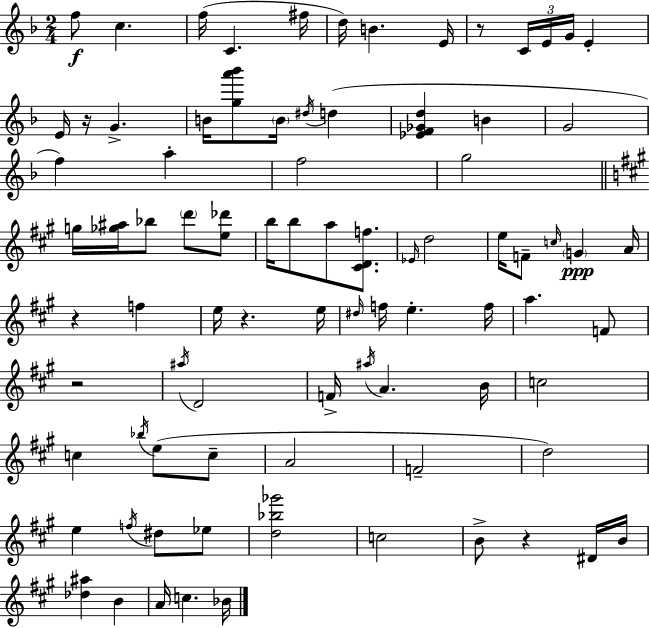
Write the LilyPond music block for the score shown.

{
  \clef treble
  \numericTimeSignature
  \time 2/4
  \key f \major
  f''8\f c''4. | f''16( c'4. fis''16 | d''16) b'4. e'16 | r8 \tuplet 3/2 { c'16 e'16 g'16 } e'4-. | \break e'16 r16 g'4.-> | b'16 <g'' a''' bes'''>8 \parenthesize b'16 \acciaccatura { dis''16 } d''4( | <ees' f' ges' d''>4 b'4 | g'2 | \break f''4) a''4-. | f''2 | g''2 | \bar "||" \break \key a \major g''16 <ges'' ais''>16 bes''8 \parenthesize d'''8 <e'' des'''>8 | b''16 b''8 a''8 <cis' d' f''>8. | \grace { ees'16 } d''2 | e''16 f'8-- \grace { c''16 } \parenthesize g'4\ppp a'16 | \break r4 f''4 | e''16 r4. e''16 | \grace { dis''16 } f''16 e''4.-. f''16 | a''4. f'8 | \break r2 | \acciaccatura { ais''16 } d'2 | f'16-> \acciaccatura { ais''16 } a'4. b'16 | c''2 | \break c''4 \acciaccatura { bes''16 }( e''8 c''8-- | a'2 | f'2-- | d''2) | \break e''4 \acciaccatura { f''16 } dis''8 ees''8 | <d'' bes'' ges'''>2 | c''2 | b'8-> r4 dis'16 b'16 | \break <des'' ais''>4 b'4 | a'16 c''4. bes'16 | \bar "|."
}